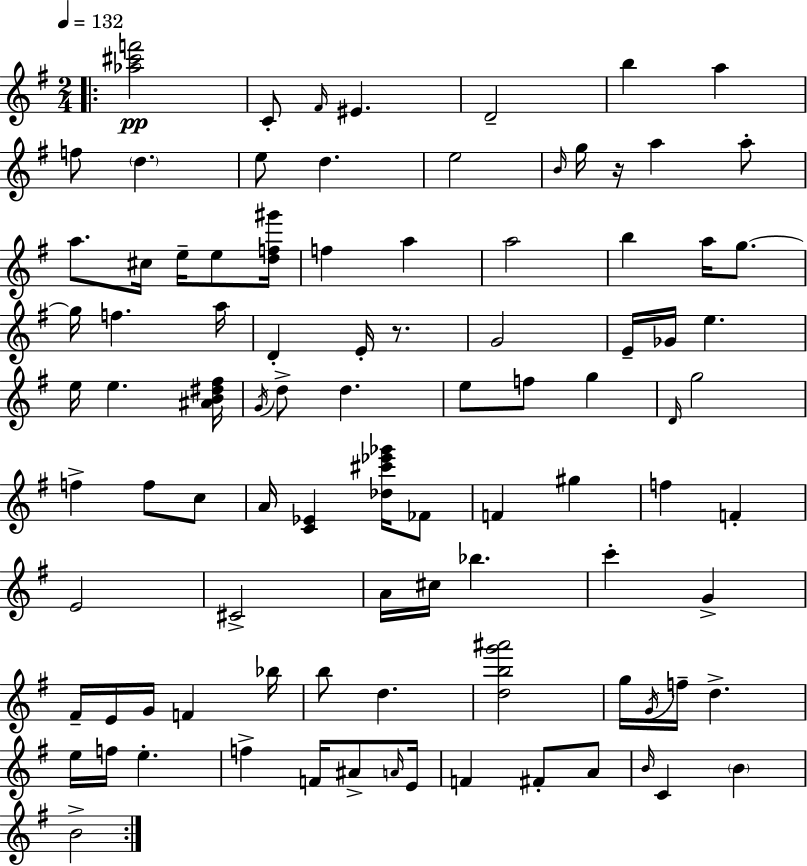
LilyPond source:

{
  \clef treble
  \numericTimeSignature
  \time 2/4
  \key e \minor
  \tempo 4 = 132
  \repeat volta 2 { \bar ".|:" <aes'' cis''' f'''>2\pp | c'8-. \grace { fis'16 } eis'4. | d'2-- | b''4 a''4 | \break f''8 \parenthesize d''4. | e''8 d''4. | e''2 | \grace { b'16 } g''16 r16 a''4 a''8-. | \break a''8. cis''16 e''16-- e''8 <d'' f'' gis'''>16 | f''4 a''4 | a''2 | b''4 a''16 g''8.~ | \break g''16 f''4. a''16 | d'4-. e'16-. r8. | g'2 | e'16-- ges'16 e''4. | \break e''16 e''4. <ais' b' dis'' fis''>16 | \acciaccatura { g'16 } d''8-> d''4. | e''8 f''8 g''4 | \grace { d'16 } g''2 | \break f''4-> f''8 c''8 | a'16 <c' ees'>4 <des'' cis''' ees''' ges'''>16 fes'8 | f'4 gis''4 | f''4 f'4-. | \break e'2 | cis'2-> | a'16 cis''16 bes''4. | c'''4-. g'4-> | \break fis'16-- e'16 g'16 f'4 bes''16 | b''8 d''4. | <d'' b'' g''' ais'''>2 | g''16 \acciaccatura { g'16 } f''16-- d''4.-> | \break e''16 f''16 e''4.-. | f''4-> f'16 ais'8-> \grace { a'16 } e'16 | f'4 fis'8-. a'8 | \grace { b'16 } c'4 \parenthesize b'4 | \break b'2-> | }
}